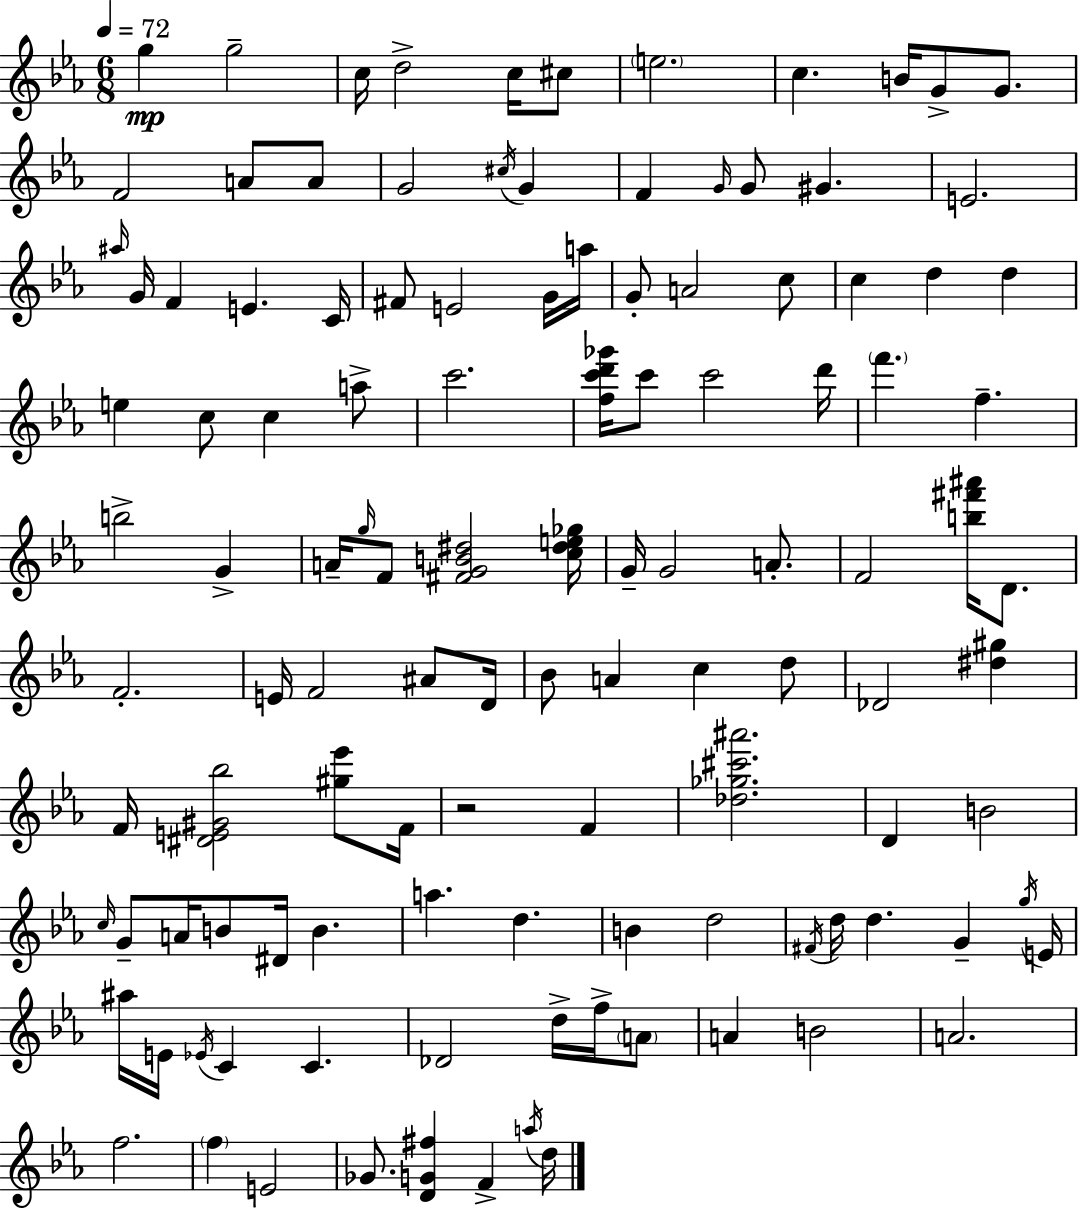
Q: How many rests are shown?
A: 1